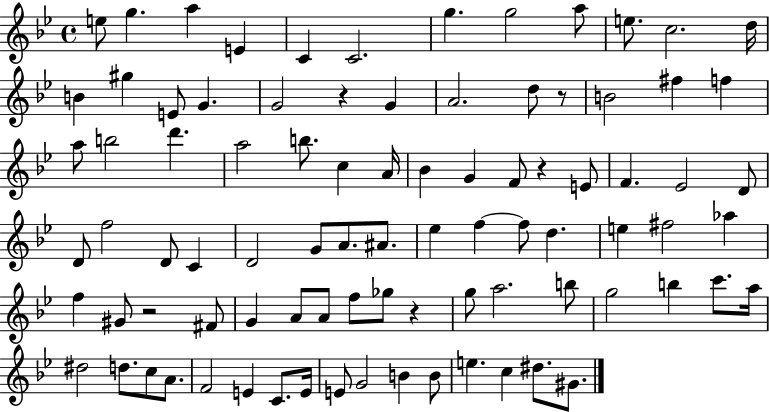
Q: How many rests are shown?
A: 5